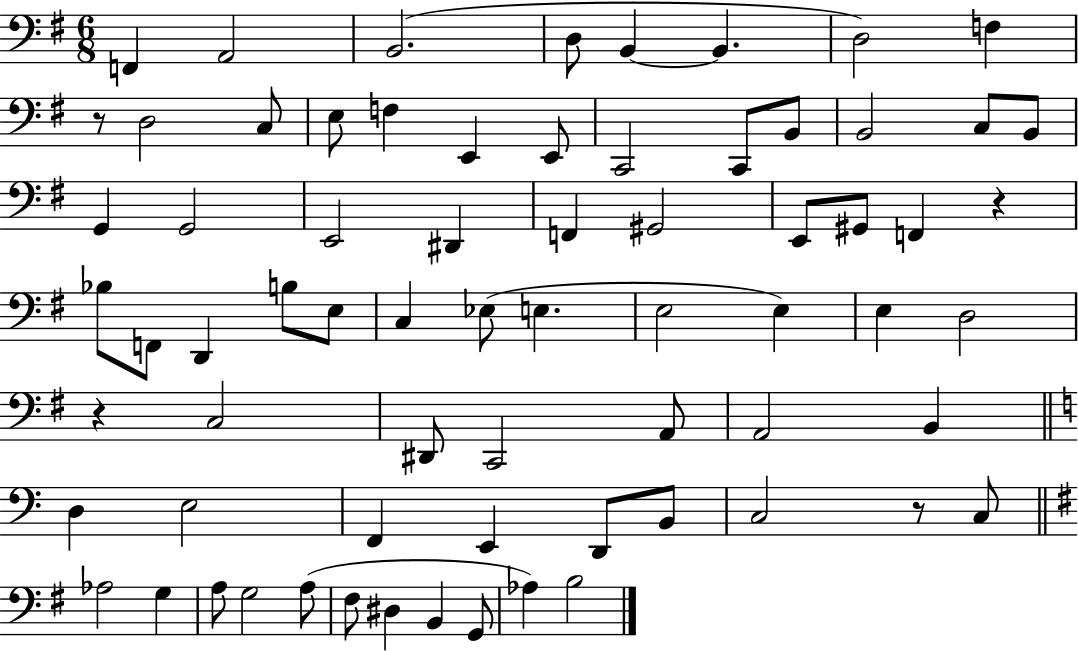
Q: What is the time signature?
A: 6/8